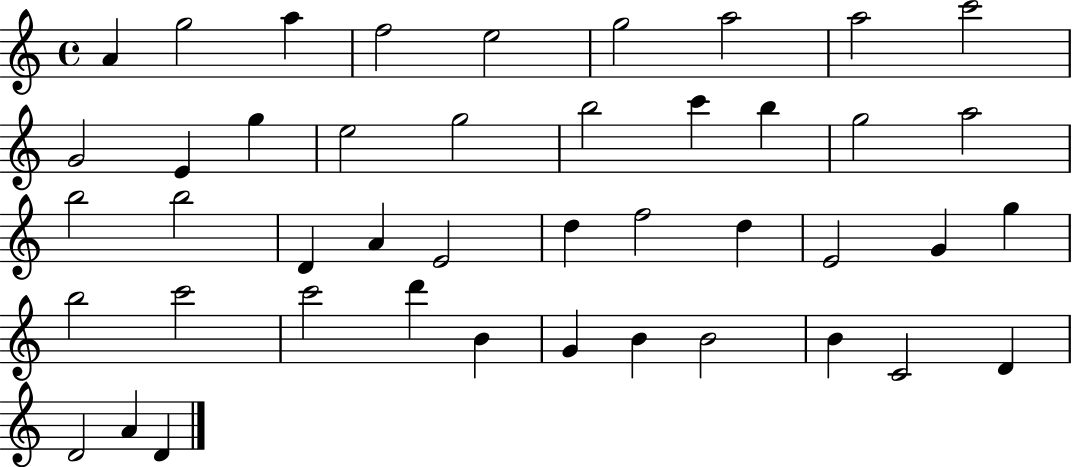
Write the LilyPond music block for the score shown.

{
  \clef treble
  \time 4/4
  \defaultTimeSignature
  \key c \major
  a'4 g''2 a''4 | f''2 e''2 | g''2 a''2 | a''2 c'''2 | \break g'2 e'4 g''4 | e''2 g''2 | b''2 c'''4 b''4 | g''2 a''2 | \break b''2 b''2 | d'4 a'4 e'2 | d''4 f''2 d''4 | e'2 g'4 g''4 | \break b''2 c'''2 | c'''2 d'''4 b'4 | g'4 b'4 b'2 | b'4 c'2 d'4 | \break d'2 a'4 d'4 | \bar "|."
}